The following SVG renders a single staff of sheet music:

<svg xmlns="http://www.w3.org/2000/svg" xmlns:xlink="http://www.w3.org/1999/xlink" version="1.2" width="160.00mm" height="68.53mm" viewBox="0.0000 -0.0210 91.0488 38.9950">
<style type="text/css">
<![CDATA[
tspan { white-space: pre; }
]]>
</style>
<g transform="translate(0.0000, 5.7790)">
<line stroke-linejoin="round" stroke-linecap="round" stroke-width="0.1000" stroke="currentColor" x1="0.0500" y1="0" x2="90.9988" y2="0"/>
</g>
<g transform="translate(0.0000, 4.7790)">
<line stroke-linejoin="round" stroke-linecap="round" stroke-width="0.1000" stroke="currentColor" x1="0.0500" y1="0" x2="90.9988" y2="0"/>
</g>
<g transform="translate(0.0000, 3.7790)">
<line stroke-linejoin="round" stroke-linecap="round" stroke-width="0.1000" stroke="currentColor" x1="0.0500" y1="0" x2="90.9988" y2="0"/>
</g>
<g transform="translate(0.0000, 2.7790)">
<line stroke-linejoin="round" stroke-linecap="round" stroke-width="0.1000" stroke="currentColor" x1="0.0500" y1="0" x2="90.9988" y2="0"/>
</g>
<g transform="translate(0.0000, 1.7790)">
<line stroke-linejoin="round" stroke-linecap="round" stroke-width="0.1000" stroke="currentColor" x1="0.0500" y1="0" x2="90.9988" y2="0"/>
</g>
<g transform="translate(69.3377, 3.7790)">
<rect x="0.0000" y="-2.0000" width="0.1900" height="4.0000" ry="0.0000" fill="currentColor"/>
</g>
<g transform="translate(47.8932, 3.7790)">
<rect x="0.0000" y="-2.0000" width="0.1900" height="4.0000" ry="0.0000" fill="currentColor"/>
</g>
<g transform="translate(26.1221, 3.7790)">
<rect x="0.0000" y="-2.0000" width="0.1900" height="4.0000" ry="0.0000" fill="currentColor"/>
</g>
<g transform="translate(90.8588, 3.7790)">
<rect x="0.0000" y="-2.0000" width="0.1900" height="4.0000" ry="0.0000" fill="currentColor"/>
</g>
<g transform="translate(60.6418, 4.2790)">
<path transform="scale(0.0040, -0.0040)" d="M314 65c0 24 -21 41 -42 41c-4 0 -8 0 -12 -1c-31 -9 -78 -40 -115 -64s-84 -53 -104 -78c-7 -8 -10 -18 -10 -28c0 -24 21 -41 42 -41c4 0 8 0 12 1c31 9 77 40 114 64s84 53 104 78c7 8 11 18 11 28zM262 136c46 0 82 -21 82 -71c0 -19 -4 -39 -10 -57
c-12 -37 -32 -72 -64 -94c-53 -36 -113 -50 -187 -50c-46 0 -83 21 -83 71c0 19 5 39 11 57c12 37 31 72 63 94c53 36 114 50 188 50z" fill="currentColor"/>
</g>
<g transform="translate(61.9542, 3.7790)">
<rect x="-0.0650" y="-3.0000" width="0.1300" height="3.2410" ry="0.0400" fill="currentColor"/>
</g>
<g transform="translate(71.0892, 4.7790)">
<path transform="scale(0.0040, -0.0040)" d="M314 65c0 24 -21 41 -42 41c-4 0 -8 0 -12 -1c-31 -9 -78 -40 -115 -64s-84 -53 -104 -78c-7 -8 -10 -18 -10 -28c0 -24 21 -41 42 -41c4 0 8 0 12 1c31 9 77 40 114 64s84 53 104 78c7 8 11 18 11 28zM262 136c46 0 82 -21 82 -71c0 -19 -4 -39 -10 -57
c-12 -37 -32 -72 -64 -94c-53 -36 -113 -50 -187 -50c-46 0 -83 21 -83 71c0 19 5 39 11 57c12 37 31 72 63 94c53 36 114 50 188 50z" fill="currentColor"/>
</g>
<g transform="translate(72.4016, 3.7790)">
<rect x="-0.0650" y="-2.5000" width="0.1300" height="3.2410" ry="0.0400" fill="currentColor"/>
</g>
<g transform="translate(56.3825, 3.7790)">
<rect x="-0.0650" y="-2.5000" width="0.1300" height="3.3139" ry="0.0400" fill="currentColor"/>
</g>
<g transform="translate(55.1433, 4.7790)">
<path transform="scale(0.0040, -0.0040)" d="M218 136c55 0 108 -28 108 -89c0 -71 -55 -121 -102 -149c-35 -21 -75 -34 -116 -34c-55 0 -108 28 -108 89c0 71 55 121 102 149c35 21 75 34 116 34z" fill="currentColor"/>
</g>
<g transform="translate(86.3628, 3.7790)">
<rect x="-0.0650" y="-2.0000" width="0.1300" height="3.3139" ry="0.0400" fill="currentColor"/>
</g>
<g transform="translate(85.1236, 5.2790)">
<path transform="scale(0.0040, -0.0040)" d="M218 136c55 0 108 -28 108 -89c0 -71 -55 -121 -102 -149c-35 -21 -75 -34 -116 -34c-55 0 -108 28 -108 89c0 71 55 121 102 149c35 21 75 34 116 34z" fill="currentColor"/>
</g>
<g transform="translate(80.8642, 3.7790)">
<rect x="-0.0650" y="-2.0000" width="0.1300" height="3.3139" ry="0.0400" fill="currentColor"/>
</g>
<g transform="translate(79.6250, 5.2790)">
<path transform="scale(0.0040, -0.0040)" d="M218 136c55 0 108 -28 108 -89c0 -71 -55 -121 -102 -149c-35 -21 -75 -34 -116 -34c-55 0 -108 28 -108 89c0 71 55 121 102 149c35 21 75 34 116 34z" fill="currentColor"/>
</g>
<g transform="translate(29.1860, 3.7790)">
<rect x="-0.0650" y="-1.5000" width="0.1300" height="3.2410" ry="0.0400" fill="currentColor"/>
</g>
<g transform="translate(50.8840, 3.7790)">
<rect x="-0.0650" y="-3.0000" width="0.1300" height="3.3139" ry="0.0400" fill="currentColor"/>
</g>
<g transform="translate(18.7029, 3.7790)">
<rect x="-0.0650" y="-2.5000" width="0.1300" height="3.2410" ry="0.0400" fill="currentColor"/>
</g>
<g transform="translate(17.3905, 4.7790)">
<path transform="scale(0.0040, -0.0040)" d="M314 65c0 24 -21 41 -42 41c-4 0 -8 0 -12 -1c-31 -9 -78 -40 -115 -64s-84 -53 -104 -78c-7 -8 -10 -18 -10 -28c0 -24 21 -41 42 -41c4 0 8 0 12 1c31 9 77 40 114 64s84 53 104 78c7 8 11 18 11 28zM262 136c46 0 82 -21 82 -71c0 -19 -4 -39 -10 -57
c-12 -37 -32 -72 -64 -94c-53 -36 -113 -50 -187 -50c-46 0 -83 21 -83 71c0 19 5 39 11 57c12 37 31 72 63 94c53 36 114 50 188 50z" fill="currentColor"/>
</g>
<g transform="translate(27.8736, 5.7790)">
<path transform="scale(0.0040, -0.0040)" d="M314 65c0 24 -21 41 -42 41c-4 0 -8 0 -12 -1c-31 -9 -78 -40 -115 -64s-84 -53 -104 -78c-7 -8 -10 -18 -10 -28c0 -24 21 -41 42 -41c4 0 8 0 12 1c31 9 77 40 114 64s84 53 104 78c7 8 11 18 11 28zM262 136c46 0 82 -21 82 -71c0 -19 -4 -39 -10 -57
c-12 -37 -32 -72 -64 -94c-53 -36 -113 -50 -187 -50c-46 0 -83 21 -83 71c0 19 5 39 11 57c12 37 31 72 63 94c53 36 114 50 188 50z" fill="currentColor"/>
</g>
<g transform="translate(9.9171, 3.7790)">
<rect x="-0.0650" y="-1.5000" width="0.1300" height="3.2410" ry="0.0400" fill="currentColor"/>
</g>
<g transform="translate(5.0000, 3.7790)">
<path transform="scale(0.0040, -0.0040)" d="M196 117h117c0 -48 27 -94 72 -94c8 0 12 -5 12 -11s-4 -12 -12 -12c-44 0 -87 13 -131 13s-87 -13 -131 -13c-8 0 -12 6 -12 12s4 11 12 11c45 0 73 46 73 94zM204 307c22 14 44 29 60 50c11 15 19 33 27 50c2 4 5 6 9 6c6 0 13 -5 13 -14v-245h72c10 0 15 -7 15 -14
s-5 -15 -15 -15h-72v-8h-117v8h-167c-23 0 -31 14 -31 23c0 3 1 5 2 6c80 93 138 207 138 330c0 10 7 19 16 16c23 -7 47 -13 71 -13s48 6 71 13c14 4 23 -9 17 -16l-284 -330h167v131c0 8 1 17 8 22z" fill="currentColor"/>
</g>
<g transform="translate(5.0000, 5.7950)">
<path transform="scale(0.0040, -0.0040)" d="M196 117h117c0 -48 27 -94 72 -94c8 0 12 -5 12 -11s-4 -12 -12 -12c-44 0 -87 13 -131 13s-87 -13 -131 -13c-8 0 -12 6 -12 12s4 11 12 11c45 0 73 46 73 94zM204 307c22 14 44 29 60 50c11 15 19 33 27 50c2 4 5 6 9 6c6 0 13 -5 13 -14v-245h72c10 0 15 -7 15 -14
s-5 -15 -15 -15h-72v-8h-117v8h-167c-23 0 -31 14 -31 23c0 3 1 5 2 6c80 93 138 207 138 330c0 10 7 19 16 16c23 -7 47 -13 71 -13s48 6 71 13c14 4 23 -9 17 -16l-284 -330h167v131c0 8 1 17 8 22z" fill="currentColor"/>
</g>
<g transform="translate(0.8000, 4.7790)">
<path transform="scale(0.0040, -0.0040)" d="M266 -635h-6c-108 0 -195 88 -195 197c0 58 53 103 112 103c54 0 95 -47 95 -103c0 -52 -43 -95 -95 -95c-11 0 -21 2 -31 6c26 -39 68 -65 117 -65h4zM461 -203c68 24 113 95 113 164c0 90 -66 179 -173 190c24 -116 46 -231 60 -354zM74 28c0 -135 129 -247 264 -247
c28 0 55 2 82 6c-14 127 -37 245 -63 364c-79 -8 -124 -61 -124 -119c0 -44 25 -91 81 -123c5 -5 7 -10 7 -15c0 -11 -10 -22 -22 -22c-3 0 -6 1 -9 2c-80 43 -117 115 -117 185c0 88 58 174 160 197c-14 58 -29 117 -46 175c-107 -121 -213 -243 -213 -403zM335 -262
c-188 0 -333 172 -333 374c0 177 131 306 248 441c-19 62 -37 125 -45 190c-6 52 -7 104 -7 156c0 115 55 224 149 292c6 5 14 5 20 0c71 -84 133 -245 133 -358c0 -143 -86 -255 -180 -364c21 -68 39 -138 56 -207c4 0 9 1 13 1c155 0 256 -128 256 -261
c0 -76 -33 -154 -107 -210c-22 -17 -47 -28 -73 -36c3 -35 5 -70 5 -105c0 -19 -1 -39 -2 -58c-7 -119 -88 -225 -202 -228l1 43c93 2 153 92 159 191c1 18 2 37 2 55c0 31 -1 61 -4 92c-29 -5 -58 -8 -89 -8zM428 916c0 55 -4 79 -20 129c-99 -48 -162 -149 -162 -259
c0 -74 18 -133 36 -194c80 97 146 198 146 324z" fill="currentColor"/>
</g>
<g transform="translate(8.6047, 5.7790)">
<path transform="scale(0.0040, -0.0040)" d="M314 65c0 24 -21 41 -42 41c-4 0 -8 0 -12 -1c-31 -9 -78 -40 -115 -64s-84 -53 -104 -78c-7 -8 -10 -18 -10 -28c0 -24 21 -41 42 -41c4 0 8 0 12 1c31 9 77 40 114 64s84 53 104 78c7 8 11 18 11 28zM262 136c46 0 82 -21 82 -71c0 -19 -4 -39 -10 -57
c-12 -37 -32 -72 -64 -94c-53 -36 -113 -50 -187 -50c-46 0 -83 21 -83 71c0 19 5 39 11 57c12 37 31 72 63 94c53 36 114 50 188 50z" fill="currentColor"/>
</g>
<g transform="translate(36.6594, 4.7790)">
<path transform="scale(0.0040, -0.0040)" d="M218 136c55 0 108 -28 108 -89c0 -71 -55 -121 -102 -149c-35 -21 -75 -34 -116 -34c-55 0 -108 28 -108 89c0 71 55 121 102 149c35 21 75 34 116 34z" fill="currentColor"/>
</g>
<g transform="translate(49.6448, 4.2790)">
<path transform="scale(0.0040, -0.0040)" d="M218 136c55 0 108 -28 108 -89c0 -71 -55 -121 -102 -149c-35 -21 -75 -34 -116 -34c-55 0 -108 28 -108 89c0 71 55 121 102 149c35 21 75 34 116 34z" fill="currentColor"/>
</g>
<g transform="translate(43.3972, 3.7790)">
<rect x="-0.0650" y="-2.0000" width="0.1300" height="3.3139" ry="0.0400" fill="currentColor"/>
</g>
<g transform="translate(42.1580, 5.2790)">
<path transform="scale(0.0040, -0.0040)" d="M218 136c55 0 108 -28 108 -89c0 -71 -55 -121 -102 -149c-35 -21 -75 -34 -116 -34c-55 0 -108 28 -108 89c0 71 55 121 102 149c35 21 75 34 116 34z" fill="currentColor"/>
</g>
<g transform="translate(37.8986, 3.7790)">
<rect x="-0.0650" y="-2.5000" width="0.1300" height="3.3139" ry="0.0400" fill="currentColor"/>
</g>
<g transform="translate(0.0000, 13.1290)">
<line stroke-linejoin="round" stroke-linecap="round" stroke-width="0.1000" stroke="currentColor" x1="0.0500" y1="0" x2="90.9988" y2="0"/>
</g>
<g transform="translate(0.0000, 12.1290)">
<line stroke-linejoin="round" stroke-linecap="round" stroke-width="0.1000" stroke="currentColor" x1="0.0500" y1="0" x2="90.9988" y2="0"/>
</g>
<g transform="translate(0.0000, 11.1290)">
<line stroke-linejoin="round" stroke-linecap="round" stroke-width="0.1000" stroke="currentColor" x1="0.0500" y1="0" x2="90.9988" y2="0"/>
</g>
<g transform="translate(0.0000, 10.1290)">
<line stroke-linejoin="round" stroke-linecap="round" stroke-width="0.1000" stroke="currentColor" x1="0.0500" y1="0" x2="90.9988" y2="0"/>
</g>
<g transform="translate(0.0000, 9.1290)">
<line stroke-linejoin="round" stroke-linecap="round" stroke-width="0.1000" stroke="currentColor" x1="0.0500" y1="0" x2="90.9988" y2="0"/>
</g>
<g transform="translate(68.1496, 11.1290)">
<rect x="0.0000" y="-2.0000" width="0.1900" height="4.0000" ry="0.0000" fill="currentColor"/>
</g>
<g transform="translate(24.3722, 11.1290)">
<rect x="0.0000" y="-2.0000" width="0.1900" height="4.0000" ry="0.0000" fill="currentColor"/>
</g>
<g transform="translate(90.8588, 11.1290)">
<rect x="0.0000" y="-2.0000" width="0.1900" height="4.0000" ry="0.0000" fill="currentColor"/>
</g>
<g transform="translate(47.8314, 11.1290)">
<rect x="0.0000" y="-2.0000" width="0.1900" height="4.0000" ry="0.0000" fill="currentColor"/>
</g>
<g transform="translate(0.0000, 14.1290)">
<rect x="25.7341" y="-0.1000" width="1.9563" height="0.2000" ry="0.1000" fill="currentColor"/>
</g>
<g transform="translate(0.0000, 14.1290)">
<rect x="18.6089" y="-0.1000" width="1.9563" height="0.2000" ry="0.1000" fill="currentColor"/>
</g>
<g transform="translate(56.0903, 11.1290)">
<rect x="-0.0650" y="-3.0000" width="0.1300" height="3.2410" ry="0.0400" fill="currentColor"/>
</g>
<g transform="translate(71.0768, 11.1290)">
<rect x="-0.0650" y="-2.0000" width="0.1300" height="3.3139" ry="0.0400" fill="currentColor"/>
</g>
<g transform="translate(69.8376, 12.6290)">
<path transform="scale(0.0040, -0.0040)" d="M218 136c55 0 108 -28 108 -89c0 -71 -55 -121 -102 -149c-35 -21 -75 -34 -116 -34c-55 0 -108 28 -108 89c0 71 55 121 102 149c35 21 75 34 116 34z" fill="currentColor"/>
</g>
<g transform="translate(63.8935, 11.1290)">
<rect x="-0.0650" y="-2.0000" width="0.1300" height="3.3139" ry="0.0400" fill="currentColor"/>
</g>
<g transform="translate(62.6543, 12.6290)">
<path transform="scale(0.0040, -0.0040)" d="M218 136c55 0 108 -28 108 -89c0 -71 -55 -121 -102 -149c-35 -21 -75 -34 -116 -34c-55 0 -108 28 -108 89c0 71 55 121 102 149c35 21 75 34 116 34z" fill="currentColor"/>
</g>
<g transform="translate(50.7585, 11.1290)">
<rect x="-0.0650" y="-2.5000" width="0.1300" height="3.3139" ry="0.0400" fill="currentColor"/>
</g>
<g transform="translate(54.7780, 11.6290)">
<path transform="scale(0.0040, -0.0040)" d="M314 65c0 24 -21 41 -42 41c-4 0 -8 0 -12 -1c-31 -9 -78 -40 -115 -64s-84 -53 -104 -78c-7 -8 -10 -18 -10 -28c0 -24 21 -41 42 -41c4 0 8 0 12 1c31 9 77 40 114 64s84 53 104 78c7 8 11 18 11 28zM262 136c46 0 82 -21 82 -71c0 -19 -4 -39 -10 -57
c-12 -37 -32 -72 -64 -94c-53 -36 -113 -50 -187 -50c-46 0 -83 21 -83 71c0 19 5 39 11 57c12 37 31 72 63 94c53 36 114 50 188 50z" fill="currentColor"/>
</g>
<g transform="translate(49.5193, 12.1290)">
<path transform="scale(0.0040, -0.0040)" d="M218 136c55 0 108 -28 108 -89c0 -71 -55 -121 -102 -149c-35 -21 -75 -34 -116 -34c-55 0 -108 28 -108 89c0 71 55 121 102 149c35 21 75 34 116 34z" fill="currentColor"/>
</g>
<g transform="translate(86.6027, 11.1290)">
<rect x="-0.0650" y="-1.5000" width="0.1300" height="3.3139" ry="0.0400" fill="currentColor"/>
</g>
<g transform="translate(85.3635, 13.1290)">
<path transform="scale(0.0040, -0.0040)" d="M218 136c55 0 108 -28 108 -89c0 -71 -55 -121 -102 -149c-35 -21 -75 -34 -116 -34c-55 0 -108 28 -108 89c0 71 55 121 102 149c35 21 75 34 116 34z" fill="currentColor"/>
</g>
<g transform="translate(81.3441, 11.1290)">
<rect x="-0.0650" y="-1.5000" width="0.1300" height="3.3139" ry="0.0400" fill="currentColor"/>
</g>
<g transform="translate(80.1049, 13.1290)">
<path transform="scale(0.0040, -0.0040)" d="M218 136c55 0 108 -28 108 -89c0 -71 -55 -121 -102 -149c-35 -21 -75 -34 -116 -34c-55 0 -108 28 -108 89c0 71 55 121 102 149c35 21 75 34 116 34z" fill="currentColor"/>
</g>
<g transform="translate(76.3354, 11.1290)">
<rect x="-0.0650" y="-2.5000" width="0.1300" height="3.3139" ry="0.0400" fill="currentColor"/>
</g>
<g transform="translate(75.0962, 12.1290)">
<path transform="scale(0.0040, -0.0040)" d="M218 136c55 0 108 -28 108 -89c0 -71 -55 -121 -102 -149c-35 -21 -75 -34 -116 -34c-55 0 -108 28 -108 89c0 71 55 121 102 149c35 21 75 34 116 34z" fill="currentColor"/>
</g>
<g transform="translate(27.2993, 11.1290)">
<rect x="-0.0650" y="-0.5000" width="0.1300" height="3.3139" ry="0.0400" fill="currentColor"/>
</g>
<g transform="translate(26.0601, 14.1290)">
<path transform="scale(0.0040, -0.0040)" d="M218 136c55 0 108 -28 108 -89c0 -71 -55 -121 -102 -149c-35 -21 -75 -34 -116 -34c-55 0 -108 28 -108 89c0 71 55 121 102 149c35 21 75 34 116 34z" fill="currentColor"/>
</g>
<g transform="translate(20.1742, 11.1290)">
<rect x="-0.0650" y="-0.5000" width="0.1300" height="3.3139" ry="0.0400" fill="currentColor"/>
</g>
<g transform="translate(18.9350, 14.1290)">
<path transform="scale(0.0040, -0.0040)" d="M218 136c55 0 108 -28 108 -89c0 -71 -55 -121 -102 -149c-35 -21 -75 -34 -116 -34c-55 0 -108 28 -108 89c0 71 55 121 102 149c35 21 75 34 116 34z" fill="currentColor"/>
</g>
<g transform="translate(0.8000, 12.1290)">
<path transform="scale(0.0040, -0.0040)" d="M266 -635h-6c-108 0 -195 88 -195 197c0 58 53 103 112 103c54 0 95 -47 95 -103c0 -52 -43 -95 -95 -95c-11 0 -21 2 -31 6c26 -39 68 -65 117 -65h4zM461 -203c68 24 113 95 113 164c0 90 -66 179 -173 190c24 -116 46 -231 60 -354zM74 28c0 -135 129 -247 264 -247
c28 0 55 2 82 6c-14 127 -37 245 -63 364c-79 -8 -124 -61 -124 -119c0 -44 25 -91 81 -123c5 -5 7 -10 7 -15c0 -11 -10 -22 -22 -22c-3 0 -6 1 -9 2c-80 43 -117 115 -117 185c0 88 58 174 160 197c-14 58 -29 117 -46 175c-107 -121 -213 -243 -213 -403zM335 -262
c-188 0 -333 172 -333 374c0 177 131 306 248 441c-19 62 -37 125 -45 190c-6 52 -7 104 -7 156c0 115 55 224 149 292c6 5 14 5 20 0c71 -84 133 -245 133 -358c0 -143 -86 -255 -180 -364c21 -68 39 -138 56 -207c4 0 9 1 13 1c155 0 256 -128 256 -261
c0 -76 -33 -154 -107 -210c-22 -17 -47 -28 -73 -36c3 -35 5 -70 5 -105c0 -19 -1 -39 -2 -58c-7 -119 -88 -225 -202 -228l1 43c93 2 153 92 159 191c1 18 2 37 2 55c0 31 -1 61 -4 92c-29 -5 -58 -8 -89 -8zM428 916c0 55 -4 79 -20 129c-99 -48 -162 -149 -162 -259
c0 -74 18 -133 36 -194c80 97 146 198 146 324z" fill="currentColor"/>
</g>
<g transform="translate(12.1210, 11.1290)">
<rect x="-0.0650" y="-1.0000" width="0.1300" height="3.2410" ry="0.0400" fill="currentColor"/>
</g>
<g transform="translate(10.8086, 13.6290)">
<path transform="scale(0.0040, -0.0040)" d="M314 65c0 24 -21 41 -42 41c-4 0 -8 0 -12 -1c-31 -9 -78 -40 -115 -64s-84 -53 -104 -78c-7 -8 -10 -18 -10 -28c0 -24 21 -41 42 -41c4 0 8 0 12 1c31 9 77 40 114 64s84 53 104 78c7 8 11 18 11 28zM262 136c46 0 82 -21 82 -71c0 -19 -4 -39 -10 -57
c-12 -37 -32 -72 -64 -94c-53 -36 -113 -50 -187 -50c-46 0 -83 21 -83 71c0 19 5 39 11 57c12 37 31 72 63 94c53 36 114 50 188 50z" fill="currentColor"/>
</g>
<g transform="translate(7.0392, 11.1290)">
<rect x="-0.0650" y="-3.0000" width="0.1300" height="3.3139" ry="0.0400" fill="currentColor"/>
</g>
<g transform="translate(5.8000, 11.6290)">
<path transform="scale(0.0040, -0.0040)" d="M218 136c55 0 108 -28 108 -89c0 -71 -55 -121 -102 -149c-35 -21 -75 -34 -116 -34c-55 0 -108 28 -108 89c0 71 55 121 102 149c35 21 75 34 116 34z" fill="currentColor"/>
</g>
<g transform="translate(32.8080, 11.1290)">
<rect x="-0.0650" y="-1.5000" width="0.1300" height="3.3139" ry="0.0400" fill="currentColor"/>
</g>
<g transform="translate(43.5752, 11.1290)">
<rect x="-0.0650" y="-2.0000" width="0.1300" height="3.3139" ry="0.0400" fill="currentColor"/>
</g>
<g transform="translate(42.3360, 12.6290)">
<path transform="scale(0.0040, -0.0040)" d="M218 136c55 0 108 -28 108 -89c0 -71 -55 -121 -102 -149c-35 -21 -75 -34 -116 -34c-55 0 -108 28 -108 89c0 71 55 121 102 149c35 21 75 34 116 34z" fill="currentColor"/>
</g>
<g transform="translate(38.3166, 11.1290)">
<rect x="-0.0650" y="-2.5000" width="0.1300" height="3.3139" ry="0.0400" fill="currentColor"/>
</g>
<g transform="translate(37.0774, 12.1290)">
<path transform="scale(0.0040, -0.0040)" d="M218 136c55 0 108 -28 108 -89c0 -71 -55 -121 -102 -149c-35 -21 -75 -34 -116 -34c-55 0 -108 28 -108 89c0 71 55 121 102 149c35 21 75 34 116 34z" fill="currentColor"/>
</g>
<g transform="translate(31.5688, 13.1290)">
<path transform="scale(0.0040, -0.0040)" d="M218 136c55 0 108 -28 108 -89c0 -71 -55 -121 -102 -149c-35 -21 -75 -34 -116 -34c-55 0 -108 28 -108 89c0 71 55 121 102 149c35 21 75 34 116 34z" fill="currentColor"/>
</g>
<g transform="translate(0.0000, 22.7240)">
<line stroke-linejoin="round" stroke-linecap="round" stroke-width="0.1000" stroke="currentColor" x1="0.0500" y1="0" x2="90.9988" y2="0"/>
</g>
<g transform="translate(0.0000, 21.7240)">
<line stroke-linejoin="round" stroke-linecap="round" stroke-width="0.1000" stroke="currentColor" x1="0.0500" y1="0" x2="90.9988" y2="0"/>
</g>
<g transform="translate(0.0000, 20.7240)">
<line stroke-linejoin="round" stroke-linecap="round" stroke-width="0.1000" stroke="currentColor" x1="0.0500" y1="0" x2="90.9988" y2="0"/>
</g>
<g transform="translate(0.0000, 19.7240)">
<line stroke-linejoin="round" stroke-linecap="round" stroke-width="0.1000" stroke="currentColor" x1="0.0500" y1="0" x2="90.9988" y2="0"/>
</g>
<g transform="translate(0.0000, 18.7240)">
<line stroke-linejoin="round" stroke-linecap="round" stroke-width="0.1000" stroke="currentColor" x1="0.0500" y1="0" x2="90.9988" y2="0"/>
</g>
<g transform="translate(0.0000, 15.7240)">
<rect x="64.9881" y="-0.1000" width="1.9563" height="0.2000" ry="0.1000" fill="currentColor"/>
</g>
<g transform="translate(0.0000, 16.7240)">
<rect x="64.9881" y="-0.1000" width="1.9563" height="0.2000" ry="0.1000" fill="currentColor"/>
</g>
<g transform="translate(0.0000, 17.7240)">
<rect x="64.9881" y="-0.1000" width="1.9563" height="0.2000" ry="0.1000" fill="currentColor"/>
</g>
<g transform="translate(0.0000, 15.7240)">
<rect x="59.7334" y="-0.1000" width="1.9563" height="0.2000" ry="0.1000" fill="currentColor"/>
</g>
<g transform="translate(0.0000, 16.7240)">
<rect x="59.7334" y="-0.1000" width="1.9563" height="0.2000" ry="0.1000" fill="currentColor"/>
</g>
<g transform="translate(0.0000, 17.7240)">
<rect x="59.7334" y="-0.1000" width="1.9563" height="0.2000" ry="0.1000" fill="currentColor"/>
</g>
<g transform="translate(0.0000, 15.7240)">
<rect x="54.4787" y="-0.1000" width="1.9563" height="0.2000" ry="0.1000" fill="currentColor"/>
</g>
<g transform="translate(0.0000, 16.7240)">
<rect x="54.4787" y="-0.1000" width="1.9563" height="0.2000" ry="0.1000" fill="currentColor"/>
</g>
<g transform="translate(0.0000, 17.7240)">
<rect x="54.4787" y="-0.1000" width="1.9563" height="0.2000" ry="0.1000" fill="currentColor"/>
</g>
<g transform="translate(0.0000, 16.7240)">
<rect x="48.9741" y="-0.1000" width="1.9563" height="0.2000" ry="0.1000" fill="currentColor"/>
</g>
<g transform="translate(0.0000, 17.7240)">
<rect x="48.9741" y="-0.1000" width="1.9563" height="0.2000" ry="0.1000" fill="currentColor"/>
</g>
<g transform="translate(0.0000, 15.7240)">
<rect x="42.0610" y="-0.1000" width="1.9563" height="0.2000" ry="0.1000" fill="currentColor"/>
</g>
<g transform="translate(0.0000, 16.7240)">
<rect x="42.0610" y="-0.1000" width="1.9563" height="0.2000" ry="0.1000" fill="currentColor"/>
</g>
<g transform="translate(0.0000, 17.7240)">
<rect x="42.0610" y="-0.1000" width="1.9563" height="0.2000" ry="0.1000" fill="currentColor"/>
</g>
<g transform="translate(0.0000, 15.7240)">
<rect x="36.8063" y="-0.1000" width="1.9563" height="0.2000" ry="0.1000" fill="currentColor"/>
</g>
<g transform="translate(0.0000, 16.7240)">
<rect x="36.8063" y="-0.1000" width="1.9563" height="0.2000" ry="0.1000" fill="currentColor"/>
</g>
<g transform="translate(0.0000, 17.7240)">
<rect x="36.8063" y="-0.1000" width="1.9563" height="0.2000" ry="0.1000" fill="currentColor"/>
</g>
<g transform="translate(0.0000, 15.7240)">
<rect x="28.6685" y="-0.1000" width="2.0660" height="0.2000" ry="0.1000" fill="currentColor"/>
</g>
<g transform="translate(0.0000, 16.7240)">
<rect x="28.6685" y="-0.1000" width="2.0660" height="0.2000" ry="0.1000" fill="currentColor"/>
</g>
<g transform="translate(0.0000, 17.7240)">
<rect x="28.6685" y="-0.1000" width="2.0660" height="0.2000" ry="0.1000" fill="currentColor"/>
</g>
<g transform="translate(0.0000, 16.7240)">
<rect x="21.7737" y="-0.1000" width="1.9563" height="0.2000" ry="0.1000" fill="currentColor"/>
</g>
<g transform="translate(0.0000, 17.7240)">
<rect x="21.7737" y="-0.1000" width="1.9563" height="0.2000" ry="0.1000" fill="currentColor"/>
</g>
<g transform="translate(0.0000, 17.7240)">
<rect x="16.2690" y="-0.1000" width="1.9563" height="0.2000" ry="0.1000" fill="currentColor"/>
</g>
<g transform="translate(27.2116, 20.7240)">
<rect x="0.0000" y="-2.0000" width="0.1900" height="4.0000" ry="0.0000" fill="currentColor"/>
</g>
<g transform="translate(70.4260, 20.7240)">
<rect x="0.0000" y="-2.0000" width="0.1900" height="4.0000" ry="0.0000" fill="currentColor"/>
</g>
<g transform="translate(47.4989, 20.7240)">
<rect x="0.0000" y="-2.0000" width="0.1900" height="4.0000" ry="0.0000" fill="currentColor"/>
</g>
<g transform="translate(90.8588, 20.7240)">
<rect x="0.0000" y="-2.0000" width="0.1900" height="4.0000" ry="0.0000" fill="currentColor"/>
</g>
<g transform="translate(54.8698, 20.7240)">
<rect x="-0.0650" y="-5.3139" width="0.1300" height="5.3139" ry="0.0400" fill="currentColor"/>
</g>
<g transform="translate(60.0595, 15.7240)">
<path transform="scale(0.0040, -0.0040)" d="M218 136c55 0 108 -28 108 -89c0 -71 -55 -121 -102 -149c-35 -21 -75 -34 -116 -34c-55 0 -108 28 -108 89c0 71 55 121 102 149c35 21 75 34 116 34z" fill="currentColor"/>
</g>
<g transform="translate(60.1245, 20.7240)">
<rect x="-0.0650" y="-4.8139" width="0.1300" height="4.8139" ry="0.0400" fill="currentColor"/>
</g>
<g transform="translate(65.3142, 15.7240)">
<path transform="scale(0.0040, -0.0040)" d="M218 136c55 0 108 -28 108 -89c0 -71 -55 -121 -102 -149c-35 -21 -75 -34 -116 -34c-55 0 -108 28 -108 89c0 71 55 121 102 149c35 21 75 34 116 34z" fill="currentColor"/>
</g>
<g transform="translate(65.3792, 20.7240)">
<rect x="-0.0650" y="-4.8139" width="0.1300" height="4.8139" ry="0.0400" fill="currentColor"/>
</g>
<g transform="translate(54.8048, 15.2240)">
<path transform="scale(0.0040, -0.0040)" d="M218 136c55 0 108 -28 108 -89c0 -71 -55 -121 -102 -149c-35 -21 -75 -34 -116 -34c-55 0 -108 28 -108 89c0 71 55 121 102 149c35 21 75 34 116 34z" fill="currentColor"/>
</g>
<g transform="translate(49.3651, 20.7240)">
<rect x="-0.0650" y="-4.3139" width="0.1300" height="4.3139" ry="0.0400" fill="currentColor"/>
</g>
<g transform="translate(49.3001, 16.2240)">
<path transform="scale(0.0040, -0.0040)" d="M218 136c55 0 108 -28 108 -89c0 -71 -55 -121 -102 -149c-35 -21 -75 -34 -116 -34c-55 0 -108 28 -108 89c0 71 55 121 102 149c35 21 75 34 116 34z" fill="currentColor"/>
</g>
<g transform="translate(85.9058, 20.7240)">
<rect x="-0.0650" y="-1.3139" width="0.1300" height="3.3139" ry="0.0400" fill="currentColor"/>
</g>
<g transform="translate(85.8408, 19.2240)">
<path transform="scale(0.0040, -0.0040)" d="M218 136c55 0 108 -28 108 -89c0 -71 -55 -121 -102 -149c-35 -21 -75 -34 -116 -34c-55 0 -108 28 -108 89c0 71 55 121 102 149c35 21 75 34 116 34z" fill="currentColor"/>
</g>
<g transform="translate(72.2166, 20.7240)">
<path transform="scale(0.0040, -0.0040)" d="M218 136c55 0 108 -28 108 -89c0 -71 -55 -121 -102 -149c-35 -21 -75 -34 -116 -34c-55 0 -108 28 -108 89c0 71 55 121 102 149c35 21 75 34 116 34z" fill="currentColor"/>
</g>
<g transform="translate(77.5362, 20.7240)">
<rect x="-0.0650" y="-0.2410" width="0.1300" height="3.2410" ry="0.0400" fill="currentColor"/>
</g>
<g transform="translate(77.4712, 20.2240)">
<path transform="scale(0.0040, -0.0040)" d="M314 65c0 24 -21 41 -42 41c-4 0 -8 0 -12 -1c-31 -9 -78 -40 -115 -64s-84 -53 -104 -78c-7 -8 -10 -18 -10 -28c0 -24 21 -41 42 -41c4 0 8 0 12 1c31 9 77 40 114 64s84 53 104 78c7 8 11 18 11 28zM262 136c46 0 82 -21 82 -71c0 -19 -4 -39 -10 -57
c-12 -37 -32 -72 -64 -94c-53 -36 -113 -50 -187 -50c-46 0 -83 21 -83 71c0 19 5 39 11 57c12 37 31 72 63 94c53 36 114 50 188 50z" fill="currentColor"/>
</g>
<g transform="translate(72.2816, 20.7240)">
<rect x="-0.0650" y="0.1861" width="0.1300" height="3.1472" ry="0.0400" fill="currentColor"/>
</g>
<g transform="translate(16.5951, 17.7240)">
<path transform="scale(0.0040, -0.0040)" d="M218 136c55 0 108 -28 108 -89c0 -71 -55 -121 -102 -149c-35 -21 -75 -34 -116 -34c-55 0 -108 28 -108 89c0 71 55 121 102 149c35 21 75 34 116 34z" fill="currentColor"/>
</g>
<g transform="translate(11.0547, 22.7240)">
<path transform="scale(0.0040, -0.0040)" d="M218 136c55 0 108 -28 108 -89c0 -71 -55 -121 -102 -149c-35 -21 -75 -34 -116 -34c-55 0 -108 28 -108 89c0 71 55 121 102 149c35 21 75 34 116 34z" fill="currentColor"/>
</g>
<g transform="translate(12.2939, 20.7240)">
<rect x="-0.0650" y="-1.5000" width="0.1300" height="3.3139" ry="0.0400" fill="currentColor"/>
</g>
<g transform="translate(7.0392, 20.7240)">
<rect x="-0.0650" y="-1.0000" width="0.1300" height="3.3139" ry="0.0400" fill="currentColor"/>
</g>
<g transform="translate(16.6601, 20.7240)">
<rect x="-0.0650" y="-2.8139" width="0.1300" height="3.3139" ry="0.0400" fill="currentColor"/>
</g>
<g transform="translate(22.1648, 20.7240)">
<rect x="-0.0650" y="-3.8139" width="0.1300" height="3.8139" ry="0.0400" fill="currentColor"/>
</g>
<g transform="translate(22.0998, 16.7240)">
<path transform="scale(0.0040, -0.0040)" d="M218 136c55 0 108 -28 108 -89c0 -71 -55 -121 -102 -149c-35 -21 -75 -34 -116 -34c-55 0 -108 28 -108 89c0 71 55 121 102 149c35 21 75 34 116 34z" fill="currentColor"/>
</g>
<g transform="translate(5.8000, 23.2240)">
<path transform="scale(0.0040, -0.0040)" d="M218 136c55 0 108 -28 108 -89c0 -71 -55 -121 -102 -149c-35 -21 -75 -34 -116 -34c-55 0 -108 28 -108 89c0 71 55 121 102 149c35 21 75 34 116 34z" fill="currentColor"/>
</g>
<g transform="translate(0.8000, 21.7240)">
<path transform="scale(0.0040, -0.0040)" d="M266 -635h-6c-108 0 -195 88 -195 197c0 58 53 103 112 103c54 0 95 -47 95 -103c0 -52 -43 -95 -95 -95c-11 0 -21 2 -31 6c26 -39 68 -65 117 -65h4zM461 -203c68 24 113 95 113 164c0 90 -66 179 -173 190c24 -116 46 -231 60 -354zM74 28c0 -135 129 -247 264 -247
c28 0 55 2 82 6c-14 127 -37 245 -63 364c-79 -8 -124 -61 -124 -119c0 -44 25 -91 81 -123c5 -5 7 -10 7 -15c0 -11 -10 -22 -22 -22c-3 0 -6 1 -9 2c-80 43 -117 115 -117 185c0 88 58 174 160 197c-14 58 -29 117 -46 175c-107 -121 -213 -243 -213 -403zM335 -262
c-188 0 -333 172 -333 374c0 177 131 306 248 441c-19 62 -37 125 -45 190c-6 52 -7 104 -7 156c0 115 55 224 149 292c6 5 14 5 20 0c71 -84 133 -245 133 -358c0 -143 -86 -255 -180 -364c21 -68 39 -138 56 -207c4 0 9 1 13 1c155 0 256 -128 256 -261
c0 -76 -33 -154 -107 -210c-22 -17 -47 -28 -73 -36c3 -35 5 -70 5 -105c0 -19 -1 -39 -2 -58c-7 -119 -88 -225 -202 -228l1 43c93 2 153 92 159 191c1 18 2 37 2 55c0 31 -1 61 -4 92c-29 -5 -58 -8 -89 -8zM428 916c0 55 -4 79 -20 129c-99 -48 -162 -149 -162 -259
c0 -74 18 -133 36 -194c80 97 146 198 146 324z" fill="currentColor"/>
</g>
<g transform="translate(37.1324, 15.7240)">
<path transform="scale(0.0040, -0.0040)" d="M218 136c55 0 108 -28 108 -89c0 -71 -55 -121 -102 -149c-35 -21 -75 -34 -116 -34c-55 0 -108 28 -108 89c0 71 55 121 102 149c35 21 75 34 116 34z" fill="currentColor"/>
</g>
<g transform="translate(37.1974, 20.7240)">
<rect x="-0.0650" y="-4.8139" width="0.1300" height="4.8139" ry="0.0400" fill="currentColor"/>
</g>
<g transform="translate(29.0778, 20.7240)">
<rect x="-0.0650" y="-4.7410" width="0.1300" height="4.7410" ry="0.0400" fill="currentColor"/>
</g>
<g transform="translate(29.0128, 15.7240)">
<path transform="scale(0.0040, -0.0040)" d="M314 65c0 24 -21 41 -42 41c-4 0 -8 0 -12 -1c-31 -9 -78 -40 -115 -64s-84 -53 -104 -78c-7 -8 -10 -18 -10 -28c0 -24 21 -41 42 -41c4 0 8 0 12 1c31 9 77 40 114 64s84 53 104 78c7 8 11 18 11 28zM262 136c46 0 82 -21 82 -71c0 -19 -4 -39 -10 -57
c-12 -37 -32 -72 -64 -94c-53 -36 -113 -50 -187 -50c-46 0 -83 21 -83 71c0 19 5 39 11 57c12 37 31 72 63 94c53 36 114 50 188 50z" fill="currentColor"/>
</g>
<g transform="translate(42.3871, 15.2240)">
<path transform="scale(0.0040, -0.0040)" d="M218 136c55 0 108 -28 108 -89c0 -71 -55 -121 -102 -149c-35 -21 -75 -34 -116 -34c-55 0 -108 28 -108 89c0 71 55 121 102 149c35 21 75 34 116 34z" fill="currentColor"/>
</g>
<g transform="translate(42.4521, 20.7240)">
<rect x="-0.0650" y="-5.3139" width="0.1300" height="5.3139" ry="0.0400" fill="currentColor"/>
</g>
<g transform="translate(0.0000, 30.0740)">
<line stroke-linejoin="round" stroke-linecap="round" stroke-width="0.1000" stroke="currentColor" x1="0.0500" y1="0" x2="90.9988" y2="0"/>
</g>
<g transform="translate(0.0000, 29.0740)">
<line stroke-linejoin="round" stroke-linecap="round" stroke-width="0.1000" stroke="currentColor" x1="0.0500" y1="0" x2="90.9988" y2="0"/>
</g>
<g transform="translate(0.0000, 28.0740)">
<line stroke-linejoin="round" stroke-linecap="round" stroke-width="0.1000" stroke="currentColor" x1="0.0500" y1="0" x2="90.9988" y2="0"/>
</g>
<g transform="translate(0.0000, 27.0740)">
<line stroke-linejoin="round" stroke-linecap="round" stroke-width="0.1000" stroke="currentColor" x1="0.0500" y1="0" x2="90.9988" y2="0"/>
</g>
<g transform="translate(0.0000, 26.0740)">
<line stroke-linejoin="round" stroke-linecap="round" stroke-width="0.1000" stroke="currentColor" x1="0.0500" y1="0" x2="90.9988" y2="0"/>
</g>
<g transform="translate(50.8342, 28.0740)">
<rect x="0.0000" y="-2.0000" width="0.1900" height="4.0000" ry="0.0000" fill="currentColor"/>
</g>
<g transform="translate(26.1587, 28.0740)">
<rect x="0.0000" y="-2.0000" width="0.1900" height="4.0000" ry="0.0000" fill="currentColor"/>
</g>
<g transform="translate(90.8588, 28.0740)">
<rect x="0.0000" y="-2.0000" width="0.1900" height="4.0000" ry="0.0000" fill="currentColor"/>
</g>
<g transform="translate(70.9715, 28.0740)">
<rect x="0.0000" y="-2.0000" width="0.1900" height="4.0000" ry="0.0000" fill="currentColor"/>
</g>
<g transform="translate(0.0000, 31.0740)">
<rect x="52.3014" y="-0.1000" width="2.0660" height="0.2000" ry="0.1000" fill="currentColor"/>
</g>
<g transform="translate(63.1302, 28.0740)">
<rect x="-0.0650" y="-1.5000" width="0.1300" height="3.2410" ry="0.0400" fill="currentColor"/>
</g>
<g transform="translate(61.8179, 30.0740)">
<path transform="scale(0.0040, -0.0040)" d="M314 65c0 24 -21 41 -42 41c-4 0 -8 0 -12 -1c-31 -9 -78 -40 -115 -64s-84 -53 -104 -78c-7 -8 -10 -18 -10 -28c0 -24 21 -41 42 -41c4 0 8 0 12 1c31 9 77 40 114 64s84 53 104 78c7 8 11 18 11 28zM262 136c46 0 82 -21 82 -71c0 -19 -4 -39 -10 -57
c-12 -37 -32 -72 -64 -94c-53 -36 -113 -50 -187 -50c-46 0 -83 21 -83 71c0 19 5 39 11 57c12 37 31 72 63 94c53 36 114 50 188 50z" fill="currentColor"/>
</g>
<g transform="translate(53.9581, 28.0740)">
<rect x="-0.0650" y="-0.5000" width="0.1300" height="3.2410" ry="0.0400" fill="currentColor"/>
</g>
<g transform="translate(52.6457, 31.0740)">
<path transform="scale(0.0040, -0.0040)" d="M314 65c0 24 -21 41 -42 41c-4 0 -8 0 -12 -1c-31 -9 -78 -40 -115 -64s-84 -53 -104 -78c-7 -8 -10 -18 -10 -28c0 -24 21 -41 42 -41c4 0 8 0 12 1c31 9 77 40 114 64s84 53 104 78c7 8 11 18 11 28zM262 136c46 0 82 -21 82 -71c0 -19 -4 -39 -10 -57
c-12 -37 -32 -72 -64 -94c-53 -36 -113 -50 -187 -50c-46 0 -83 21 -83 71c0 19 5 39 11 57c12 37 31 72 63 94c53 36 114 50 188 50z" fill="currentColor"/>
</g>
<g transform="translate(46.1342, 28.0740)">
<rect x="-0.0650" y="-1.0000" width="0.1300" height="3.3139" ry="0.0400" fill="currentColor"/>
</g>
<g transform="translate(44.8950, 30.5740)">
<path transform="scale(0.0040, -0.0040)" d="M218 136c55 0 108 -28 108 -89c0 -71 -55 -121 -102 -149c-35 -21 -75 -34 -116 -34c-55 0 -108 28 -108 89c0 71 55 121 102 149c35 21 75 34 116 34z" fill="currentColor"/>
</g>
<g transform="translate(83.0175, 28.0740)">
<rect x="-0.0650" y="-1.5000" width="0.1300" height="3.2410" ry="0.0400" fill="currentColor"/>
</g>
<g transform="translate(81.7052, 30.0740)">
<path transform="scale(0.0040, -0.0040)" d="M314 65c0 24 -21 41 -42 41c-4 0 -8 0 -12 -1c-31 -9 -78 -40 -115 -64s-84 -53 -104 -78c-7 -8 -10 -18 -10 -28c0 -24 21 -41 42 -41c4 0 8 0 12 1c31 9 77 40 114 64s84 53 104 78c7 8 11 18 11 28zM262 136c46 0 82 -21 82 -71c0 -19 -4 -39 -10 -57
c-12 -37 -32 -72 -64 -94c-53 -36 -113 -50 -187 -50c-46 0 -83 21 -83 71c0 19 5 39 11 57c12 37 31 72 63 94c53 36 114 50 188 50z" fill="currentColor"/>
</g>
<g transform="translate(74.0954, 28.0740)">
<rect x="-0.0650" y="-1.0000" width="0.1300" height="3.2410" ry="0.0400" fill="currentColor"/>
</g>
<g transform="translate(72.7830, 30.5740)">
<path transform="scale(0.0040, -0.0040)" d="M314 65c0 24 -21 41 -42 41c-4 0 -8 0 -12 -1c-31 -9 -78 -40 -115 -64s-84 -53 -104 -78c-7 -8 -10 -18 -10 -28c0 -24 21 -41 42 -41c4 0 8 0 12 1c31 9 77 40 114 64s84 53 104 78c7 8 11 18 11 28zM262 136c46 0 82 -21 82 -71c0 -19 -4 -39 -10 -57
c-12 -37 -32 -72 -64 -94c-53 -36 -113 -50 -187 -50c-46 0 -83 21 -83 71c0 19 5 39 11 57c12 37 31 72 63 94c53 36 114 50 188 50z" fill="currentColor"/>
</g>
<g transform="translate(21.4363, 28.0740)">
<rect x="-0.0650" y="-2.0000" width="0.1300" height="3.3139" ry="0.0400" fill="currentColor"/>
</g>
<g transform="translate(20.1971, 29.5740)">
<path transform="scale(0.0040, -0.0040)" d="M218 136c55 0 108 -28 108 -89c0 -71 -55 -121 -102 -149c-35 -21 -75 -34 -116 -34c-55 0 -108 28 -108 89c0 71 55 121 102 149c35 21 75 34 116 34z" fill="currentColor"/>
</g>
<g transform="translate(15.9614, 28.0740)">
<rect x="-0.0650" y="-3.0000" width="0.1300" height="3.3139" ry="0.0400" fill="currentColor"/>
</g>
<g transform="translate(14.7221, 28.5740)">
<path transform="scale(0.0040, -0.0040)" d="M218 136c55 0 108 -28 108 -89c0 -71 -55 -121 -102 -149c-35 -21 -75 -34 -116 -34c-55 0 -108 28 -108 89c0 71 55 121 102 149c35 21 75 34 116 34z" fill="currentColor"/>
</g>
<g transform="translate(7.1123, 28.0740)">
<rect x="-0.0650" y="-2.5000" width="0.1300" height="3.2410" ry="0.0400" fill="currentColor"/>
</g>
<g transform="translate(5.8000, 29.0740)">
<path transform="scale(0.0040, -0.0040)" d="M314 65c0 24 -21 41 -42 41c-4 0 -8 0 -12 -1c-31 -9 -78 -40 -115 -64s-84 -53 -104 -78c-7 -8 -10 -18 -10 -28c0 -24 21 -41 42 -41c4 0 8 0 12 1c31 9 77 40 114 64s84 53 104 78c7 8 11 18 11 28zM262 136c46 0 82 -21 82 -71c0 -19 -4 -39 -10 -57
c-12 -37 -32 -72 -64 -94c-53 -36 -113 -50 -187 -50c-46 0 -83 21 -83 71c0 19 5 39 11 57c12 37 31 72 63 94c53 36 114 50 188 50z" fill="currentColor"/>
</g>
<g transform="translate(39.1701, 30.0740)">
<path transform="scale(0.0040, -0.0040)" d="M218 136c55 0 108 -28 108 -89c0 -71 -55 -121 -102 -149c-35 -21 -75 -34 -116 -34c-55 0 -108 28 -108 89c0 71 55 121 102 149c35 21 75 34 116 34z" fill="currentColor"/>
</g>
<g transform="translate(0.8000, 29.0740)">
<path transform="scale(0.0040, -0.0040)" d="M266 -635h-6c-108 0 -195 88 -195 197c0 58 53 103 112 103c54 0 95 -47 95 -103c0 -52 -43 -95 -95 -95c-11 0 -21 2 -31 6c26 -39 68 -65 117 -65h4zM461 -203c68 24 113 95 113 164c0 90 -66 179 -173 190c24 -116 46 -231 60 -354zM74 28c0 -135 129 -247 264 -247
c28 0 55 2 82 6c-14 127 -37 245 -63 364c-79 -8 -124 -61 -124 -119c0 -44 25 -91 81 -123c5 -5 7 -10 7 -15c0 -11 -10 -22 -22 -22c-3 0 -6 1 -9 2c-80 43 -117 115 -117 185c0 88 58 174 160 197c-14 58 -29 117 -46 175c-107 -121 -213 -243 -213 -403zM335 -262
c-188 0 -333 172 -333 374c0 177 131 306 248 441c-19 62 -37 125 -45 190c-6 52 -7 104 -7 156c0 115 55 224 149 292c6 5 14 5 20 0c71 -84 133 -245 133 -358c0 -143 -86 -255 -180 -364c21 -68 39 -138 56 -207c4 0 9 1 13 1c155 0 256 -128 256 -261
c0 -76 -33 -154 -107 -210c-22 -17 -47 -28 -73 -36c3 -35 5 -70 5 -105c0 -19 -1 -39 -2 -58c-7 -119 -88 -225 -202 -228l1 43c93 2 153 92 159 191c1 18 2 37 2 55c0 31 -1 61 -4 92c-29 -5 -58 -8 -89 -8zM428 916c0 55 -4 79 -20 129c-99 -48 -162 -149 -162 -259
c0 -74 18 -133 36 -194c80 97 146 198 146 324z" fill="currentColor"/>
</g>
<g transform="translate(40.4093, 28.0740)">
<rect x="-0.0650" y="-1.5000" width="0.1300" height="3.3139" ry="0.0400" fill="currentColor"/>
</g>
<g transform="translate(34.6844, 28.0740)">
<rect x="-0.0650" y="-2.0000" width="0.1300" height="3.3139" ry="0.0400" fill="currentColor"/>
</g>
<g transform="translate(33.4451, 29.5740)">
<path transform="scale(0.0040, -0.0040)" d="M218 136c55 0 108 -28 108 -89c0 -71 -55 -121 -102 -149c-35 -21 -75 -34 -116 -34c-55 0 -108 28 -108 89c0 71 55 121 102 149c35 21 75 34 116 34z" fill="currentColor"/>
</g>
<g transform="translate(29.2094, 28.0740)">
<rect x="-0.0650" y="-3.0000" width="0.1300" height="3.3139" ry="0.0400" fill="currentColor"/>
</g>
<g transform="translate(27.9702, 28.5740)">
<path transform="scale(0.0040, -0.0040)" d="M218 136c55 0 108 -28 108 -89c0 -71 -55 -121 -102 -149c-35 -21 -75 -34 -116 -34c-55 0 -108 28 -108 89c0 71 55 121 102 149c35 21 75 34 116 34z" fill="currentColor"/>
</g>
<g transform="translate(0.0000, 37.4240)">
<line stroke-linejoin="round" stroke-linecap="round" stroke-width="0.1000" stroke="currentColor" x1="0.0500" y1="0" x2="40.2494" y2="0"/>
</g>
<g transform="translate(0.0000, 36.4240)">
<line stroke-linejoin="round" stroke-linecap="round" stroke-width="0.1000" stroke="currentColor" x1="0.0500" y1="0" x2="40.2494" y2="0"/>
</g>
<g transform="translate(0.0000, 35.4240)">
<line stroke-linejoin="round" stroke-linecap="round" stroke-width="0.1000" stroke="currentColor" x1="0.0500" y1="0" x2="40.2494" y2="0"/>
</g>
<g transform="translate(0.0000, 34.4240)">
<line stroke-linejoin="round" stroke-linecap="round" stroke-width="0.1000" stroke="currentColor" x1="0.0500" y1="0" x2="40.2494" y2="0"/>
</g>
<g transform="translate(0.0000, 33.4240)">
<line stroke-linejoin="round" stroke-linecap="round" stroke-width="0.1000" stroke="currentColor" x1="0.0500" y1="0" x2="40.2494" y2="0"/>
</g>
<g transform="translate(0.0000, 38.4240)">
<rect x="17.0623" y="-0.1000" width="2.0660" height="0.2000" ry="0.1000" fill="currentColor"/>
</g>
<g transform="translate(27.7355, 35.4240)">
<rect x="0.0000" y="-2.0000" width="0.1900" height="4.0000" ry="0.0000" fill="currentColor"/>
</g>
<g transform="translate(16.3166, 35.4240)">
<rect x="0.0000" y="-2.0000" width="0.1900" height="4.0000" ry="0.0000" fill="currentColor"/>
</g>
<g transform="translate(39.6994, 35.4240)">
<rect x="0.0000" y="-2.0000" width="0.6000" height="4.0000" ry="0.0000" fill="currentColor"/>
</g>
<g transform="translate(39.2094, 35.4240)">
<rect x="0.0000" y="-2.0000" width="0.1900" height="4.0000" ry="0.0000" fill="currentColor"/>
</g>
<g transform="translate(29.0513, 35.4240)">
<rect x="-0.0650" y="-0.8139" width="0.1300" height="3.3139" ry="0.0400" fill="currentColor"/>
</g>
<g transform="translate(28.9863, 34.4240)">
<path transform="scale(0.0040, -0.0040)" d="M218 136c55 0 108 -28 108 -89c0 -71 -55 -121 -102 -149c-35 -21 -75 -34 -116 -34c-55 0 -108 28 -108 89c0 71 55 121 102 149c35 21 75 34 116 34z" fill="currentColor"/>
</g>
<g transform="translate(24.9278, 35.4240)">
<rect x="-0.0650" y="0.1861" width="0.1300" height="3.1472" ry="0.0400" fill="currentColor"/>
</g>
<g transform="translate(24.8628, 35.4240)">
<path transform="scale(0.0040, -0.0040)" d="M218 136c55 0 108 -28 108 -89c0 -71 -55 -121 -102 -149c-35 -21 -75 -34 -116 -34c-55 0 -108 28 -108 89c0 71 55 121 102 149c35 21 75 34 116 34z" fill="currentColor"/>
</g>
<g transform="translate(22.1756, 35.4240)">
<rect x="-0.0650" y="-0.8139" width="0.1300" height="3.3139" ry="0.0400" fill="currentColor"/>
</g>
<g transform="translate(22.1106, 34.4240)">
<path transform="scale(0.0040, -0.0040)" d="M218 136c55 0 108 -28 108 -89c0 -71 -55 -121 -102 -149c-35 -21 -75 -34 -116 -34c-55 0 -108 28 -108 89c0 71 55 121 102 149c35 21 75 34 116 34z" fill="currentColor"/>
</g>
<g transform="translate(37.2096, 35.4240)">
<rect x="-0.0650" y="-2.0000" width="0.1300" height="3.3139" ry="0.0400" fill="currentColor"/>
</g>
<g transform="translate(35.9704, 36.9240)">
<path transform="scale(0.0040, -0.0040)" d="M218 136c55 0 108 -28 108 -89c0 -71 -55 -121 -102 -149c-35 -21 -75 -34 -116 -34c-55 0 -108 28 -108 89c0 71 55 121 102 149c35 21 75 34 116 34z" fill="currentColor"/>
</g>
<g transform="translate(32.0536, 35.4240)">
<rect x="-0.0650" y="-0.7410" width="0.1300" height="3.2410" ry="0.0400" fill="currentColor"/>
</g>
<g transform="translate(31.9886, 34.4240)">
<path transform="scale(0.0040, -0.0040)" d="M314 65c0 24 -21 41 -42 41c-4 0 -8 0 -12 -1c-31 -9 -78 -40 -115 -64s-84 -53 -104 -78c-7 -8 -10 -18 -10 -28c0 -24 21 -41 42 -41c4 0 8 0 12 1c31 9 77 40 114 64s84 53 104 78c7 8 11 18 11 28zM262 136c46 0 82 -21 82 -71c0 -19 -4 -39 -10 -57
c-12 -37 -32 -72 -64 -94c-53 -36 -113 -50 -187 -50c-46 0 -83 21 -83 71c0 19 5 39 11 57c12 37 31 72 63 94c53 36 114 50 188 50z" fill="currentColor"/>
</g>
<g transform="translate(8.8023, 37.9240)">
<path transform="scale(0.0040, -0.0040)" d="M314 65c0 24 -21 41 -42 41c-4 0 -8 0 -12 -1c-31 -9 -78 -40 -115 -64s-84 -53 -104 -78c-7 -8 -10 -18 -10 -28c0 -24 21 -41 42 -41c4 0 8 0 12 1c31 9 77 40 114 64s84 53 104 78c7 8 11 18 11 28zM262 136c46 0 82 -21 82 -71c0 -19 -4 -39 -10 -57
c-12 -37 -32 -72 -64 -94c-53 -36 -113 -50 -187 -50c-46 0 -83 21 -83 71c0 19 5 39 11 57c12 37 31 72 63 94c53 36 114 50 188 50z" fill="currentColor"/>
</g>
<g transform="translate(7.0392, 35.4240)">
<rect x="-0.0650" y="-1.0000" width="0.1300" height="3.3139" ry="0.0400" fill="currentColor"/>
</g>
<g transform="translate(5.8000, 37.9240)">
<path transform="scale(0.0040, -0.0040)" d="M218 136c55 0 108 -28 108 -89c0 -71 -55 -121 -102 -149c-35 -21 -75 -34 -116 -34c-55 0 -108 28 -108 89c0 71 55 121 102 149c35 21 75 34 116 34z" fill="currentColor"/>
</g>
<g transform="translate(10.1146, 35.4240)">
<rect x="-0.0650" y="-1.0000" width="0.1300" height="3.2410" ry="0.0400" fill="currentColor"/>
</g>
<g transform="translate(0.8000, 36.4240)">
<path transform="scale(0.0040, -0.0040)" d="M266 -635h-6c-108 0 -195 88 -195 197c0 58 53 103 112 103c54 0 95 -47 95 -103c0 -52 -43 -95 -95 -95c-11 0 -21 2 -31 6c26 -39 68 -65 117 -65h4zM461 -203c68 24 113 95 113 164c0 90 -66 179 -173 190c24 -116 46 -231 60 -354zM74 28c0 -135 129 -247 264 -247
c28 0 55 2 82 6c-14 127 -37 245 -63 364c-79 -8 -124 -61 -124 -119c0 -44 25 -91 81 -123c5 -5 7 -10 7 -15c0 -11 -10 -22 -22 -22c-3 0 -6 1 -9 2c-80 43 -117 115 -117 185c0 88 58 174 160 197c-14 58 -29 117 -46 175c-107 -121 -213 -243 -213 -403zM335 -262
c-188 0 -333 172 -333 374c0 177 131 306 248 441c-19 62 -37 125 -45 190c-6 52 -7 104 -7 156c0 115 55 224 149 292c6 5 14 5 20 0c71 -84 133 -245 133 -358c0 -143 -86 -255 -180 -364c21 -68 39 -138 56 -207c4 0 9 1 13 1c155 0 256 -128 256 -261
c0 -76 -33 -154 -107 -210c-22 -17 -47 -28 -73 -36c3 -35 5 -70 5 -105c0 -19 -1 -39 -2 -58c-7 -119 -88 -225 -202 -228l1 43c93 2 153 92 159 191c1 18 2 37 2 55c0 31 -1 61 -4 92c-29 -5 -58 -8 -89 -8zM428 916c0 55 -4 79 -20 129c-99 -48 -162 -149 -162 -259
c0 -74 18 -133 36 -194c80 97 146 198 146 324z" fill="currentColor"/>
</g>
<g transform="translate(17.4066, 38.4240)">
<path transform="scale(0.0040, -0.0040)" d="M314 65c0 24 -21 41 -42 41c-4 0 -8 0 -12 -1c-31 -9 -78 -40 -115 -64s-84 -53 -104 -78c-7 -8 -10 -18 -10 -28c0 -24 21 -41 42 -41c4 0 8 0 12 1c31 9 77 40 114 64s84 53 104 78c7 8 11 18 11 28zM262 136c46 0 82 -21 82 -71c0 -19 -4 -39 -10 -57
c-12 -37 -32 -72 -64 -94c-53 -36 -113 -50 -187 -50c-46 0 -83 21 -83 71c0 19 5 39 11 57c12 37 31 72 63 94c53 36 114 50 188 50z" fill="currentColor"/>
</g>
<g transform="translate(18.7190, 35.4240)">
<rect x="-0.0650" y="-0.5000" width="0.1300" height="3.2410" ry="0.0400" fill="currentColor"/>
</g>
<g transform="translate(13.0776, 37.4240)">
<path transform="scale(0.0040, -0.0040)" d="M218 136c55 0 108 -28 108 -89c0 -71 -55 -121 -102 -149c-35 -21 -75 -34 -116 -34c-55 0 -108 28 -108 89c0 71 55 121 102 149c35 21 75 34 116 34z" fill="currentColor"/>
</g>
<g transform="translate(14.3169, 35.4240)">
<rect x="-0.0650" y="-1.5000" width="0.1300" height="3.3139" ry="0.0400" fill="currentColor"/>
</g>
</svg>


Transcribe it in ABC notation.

X:1
T:
M:4/4
L:1/8
K:C
E4 G4 | E4 G2 F2 | A2 G2 A4 | G4 F2 F2 |
A2 D4 C2 | C2 E2 G2 F2 | G2 A4 F2 | F2 G2 E2 E2 |
D2 E2 a2 c'2 | e'4 e'2 f'2 | d'2 f'2 e'2 e'2 | B2 c4 e2 |
G4 A2 F2 | A2 F2 E2 D2 | C4 E4 | D4 E4 |
D2 D4 E2 | C4 d2 B2 | d2 d4 F2 |]